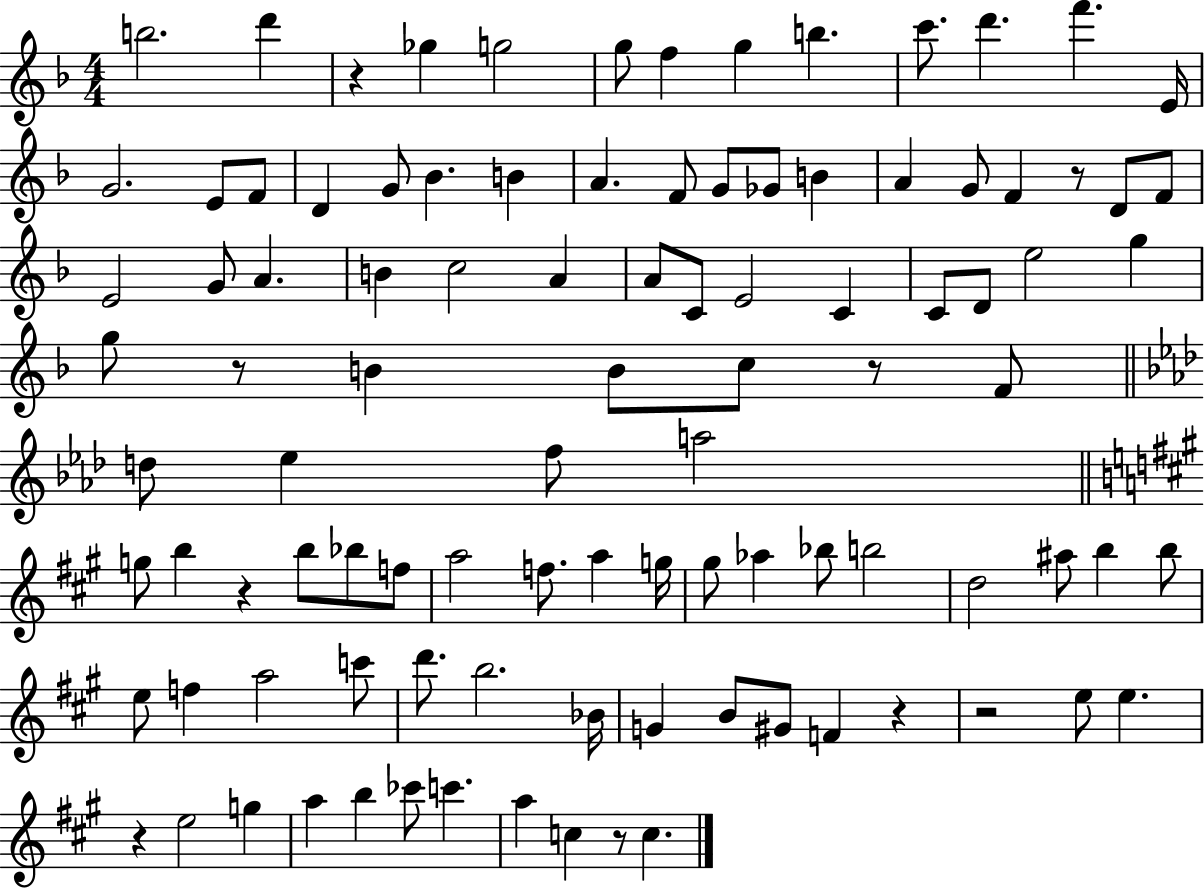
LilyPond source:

{
  \clef treble
  \numericTimeSignature
  \time 4/4
  \key f \major
  b''2. d'''4 | r4 ges''4 g''2 | g''8 f''4 g''4 b''4. | c'''8. d'''4. f'''4. e'16 | \break g'2. e'8 f'8 | d'4 g'8 bes'4. b'4 | a'4. f'8 g'8 ges'8 b'4 | a'4 g'8 f'4 r8 d'8 f'8 | \break e'2 g'8 a'4. | b'4 c''2 a'4 | a'8 c'8 e'2 c'4 | c'8 d'8 e''2 g''4 | \break g''8 r8 b'4 b'8 c''8 r8 f'8 | \bar "||" \break \key f \minor d''8 ees''4 f''8 a''2 | \bar "||" \break \key a \major g''8 b''4 r4 b''8 bes''8 f''8 | a''2 f''8. a''4 g''16 | gis''8 aes''4 bes''8 b''2 | d''2 ais''8 b''4 b''8 | \break e''8 f''4 a''2 c'''8 | d'''8. b''2. bes'16 | g'4 b'8 gis'8 f'4 r4 | r2 e''8 e''4. | \break r4 e''2 g''4 | a''4 b''4 ces'''8 c'''4. | a''4 c''4 r8 c''4. | \bar "|."
}